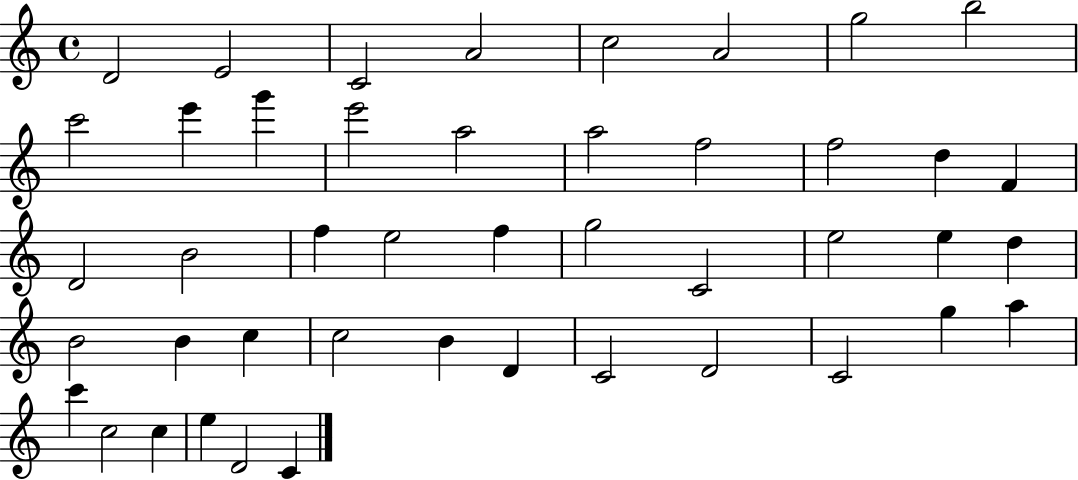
X:1
T:
M:C
L:1/8
K:C
D4 E4 | C4 A4 | c4 A4 | g4 b4 |
c'4 e'2 g'2 | e'4 a4 | a4 f4 | f4 d2 F2 |
D4 B4 | f2 e4 f2 | g4 C4 | e4 e2 d2 |
B4 B2 c2 | c4 B2 D2 | C4 D4 | C4 g2 a2 |
c'2 c4 c2 | e2 D4 C2 |]